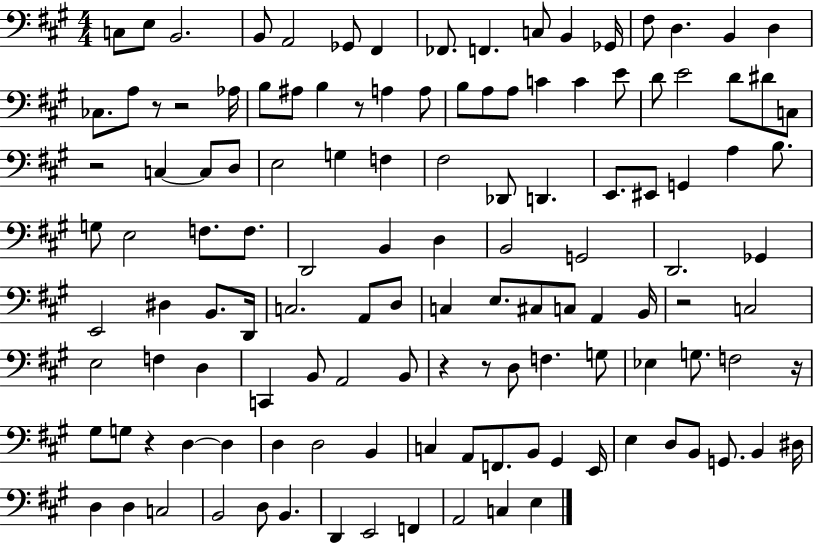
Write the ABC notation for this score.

X:1
T:
M:4/4
L:1/8
K:A clef=bass
=C, E, B,,6 | B,, A,,4 _G,, F,,2 | _F,,3/2 =F,,3 =C, B,,2 _G,,/2 | F, D,3 B,,2 D,2 |
_C,3/2 A, z z4 _A,/2 | B, ^A, B,2 z =A,2 =A, | B, A, A, =C2 =C2 E | D E4 D ^D =C, |
z4 =C,2- =C, D, | E,4 =G,2 =F,2 | F,4 _D,, =D,,3 | E,,3/2 ^E,, =G,,2 A,2 B,3/2 |
=G, E,4 =F,3/2 =F,3/2 | D,,4 B,,2 D,2 | B,,4 =G,,4 | D,,6 _G,,2 |
E,,4 ^D,2 B,,3/2 =D,,/2 | =C,6 A,, D, | =C,2 E,3/2 ^C, =C, A,,2 B,,/2 | z4 =C,4 |
E,4 =F,2 D,2 | =C,,2 B,, A,,4 B,, | z2 z D, =F,3 =G, | _E,2 =G,3/2 =F,4 z/2 |
G, =G, z2 D,2- D,2 | D,2 D,4 B,,2 | =C,2 A,, =F,,3/2 B,, G,,2 E,,/2 | E,2 D, B,, =G,,3/2 B,,2 ^D,/2 |
D,2 D,2 =C,4 | B,,4 D, B,,3 | D,,2 E,,4 =F,,2 | A,,4 =C,2 E,2 |]